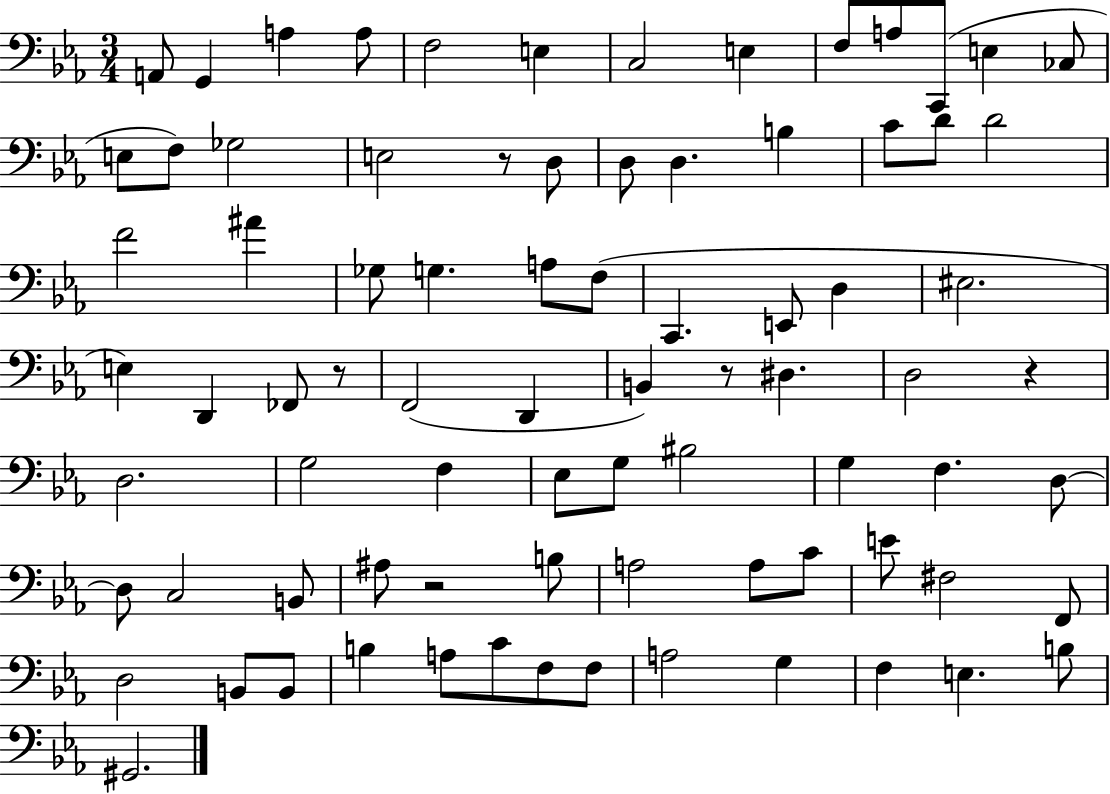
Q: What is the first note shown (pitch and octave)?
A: A2